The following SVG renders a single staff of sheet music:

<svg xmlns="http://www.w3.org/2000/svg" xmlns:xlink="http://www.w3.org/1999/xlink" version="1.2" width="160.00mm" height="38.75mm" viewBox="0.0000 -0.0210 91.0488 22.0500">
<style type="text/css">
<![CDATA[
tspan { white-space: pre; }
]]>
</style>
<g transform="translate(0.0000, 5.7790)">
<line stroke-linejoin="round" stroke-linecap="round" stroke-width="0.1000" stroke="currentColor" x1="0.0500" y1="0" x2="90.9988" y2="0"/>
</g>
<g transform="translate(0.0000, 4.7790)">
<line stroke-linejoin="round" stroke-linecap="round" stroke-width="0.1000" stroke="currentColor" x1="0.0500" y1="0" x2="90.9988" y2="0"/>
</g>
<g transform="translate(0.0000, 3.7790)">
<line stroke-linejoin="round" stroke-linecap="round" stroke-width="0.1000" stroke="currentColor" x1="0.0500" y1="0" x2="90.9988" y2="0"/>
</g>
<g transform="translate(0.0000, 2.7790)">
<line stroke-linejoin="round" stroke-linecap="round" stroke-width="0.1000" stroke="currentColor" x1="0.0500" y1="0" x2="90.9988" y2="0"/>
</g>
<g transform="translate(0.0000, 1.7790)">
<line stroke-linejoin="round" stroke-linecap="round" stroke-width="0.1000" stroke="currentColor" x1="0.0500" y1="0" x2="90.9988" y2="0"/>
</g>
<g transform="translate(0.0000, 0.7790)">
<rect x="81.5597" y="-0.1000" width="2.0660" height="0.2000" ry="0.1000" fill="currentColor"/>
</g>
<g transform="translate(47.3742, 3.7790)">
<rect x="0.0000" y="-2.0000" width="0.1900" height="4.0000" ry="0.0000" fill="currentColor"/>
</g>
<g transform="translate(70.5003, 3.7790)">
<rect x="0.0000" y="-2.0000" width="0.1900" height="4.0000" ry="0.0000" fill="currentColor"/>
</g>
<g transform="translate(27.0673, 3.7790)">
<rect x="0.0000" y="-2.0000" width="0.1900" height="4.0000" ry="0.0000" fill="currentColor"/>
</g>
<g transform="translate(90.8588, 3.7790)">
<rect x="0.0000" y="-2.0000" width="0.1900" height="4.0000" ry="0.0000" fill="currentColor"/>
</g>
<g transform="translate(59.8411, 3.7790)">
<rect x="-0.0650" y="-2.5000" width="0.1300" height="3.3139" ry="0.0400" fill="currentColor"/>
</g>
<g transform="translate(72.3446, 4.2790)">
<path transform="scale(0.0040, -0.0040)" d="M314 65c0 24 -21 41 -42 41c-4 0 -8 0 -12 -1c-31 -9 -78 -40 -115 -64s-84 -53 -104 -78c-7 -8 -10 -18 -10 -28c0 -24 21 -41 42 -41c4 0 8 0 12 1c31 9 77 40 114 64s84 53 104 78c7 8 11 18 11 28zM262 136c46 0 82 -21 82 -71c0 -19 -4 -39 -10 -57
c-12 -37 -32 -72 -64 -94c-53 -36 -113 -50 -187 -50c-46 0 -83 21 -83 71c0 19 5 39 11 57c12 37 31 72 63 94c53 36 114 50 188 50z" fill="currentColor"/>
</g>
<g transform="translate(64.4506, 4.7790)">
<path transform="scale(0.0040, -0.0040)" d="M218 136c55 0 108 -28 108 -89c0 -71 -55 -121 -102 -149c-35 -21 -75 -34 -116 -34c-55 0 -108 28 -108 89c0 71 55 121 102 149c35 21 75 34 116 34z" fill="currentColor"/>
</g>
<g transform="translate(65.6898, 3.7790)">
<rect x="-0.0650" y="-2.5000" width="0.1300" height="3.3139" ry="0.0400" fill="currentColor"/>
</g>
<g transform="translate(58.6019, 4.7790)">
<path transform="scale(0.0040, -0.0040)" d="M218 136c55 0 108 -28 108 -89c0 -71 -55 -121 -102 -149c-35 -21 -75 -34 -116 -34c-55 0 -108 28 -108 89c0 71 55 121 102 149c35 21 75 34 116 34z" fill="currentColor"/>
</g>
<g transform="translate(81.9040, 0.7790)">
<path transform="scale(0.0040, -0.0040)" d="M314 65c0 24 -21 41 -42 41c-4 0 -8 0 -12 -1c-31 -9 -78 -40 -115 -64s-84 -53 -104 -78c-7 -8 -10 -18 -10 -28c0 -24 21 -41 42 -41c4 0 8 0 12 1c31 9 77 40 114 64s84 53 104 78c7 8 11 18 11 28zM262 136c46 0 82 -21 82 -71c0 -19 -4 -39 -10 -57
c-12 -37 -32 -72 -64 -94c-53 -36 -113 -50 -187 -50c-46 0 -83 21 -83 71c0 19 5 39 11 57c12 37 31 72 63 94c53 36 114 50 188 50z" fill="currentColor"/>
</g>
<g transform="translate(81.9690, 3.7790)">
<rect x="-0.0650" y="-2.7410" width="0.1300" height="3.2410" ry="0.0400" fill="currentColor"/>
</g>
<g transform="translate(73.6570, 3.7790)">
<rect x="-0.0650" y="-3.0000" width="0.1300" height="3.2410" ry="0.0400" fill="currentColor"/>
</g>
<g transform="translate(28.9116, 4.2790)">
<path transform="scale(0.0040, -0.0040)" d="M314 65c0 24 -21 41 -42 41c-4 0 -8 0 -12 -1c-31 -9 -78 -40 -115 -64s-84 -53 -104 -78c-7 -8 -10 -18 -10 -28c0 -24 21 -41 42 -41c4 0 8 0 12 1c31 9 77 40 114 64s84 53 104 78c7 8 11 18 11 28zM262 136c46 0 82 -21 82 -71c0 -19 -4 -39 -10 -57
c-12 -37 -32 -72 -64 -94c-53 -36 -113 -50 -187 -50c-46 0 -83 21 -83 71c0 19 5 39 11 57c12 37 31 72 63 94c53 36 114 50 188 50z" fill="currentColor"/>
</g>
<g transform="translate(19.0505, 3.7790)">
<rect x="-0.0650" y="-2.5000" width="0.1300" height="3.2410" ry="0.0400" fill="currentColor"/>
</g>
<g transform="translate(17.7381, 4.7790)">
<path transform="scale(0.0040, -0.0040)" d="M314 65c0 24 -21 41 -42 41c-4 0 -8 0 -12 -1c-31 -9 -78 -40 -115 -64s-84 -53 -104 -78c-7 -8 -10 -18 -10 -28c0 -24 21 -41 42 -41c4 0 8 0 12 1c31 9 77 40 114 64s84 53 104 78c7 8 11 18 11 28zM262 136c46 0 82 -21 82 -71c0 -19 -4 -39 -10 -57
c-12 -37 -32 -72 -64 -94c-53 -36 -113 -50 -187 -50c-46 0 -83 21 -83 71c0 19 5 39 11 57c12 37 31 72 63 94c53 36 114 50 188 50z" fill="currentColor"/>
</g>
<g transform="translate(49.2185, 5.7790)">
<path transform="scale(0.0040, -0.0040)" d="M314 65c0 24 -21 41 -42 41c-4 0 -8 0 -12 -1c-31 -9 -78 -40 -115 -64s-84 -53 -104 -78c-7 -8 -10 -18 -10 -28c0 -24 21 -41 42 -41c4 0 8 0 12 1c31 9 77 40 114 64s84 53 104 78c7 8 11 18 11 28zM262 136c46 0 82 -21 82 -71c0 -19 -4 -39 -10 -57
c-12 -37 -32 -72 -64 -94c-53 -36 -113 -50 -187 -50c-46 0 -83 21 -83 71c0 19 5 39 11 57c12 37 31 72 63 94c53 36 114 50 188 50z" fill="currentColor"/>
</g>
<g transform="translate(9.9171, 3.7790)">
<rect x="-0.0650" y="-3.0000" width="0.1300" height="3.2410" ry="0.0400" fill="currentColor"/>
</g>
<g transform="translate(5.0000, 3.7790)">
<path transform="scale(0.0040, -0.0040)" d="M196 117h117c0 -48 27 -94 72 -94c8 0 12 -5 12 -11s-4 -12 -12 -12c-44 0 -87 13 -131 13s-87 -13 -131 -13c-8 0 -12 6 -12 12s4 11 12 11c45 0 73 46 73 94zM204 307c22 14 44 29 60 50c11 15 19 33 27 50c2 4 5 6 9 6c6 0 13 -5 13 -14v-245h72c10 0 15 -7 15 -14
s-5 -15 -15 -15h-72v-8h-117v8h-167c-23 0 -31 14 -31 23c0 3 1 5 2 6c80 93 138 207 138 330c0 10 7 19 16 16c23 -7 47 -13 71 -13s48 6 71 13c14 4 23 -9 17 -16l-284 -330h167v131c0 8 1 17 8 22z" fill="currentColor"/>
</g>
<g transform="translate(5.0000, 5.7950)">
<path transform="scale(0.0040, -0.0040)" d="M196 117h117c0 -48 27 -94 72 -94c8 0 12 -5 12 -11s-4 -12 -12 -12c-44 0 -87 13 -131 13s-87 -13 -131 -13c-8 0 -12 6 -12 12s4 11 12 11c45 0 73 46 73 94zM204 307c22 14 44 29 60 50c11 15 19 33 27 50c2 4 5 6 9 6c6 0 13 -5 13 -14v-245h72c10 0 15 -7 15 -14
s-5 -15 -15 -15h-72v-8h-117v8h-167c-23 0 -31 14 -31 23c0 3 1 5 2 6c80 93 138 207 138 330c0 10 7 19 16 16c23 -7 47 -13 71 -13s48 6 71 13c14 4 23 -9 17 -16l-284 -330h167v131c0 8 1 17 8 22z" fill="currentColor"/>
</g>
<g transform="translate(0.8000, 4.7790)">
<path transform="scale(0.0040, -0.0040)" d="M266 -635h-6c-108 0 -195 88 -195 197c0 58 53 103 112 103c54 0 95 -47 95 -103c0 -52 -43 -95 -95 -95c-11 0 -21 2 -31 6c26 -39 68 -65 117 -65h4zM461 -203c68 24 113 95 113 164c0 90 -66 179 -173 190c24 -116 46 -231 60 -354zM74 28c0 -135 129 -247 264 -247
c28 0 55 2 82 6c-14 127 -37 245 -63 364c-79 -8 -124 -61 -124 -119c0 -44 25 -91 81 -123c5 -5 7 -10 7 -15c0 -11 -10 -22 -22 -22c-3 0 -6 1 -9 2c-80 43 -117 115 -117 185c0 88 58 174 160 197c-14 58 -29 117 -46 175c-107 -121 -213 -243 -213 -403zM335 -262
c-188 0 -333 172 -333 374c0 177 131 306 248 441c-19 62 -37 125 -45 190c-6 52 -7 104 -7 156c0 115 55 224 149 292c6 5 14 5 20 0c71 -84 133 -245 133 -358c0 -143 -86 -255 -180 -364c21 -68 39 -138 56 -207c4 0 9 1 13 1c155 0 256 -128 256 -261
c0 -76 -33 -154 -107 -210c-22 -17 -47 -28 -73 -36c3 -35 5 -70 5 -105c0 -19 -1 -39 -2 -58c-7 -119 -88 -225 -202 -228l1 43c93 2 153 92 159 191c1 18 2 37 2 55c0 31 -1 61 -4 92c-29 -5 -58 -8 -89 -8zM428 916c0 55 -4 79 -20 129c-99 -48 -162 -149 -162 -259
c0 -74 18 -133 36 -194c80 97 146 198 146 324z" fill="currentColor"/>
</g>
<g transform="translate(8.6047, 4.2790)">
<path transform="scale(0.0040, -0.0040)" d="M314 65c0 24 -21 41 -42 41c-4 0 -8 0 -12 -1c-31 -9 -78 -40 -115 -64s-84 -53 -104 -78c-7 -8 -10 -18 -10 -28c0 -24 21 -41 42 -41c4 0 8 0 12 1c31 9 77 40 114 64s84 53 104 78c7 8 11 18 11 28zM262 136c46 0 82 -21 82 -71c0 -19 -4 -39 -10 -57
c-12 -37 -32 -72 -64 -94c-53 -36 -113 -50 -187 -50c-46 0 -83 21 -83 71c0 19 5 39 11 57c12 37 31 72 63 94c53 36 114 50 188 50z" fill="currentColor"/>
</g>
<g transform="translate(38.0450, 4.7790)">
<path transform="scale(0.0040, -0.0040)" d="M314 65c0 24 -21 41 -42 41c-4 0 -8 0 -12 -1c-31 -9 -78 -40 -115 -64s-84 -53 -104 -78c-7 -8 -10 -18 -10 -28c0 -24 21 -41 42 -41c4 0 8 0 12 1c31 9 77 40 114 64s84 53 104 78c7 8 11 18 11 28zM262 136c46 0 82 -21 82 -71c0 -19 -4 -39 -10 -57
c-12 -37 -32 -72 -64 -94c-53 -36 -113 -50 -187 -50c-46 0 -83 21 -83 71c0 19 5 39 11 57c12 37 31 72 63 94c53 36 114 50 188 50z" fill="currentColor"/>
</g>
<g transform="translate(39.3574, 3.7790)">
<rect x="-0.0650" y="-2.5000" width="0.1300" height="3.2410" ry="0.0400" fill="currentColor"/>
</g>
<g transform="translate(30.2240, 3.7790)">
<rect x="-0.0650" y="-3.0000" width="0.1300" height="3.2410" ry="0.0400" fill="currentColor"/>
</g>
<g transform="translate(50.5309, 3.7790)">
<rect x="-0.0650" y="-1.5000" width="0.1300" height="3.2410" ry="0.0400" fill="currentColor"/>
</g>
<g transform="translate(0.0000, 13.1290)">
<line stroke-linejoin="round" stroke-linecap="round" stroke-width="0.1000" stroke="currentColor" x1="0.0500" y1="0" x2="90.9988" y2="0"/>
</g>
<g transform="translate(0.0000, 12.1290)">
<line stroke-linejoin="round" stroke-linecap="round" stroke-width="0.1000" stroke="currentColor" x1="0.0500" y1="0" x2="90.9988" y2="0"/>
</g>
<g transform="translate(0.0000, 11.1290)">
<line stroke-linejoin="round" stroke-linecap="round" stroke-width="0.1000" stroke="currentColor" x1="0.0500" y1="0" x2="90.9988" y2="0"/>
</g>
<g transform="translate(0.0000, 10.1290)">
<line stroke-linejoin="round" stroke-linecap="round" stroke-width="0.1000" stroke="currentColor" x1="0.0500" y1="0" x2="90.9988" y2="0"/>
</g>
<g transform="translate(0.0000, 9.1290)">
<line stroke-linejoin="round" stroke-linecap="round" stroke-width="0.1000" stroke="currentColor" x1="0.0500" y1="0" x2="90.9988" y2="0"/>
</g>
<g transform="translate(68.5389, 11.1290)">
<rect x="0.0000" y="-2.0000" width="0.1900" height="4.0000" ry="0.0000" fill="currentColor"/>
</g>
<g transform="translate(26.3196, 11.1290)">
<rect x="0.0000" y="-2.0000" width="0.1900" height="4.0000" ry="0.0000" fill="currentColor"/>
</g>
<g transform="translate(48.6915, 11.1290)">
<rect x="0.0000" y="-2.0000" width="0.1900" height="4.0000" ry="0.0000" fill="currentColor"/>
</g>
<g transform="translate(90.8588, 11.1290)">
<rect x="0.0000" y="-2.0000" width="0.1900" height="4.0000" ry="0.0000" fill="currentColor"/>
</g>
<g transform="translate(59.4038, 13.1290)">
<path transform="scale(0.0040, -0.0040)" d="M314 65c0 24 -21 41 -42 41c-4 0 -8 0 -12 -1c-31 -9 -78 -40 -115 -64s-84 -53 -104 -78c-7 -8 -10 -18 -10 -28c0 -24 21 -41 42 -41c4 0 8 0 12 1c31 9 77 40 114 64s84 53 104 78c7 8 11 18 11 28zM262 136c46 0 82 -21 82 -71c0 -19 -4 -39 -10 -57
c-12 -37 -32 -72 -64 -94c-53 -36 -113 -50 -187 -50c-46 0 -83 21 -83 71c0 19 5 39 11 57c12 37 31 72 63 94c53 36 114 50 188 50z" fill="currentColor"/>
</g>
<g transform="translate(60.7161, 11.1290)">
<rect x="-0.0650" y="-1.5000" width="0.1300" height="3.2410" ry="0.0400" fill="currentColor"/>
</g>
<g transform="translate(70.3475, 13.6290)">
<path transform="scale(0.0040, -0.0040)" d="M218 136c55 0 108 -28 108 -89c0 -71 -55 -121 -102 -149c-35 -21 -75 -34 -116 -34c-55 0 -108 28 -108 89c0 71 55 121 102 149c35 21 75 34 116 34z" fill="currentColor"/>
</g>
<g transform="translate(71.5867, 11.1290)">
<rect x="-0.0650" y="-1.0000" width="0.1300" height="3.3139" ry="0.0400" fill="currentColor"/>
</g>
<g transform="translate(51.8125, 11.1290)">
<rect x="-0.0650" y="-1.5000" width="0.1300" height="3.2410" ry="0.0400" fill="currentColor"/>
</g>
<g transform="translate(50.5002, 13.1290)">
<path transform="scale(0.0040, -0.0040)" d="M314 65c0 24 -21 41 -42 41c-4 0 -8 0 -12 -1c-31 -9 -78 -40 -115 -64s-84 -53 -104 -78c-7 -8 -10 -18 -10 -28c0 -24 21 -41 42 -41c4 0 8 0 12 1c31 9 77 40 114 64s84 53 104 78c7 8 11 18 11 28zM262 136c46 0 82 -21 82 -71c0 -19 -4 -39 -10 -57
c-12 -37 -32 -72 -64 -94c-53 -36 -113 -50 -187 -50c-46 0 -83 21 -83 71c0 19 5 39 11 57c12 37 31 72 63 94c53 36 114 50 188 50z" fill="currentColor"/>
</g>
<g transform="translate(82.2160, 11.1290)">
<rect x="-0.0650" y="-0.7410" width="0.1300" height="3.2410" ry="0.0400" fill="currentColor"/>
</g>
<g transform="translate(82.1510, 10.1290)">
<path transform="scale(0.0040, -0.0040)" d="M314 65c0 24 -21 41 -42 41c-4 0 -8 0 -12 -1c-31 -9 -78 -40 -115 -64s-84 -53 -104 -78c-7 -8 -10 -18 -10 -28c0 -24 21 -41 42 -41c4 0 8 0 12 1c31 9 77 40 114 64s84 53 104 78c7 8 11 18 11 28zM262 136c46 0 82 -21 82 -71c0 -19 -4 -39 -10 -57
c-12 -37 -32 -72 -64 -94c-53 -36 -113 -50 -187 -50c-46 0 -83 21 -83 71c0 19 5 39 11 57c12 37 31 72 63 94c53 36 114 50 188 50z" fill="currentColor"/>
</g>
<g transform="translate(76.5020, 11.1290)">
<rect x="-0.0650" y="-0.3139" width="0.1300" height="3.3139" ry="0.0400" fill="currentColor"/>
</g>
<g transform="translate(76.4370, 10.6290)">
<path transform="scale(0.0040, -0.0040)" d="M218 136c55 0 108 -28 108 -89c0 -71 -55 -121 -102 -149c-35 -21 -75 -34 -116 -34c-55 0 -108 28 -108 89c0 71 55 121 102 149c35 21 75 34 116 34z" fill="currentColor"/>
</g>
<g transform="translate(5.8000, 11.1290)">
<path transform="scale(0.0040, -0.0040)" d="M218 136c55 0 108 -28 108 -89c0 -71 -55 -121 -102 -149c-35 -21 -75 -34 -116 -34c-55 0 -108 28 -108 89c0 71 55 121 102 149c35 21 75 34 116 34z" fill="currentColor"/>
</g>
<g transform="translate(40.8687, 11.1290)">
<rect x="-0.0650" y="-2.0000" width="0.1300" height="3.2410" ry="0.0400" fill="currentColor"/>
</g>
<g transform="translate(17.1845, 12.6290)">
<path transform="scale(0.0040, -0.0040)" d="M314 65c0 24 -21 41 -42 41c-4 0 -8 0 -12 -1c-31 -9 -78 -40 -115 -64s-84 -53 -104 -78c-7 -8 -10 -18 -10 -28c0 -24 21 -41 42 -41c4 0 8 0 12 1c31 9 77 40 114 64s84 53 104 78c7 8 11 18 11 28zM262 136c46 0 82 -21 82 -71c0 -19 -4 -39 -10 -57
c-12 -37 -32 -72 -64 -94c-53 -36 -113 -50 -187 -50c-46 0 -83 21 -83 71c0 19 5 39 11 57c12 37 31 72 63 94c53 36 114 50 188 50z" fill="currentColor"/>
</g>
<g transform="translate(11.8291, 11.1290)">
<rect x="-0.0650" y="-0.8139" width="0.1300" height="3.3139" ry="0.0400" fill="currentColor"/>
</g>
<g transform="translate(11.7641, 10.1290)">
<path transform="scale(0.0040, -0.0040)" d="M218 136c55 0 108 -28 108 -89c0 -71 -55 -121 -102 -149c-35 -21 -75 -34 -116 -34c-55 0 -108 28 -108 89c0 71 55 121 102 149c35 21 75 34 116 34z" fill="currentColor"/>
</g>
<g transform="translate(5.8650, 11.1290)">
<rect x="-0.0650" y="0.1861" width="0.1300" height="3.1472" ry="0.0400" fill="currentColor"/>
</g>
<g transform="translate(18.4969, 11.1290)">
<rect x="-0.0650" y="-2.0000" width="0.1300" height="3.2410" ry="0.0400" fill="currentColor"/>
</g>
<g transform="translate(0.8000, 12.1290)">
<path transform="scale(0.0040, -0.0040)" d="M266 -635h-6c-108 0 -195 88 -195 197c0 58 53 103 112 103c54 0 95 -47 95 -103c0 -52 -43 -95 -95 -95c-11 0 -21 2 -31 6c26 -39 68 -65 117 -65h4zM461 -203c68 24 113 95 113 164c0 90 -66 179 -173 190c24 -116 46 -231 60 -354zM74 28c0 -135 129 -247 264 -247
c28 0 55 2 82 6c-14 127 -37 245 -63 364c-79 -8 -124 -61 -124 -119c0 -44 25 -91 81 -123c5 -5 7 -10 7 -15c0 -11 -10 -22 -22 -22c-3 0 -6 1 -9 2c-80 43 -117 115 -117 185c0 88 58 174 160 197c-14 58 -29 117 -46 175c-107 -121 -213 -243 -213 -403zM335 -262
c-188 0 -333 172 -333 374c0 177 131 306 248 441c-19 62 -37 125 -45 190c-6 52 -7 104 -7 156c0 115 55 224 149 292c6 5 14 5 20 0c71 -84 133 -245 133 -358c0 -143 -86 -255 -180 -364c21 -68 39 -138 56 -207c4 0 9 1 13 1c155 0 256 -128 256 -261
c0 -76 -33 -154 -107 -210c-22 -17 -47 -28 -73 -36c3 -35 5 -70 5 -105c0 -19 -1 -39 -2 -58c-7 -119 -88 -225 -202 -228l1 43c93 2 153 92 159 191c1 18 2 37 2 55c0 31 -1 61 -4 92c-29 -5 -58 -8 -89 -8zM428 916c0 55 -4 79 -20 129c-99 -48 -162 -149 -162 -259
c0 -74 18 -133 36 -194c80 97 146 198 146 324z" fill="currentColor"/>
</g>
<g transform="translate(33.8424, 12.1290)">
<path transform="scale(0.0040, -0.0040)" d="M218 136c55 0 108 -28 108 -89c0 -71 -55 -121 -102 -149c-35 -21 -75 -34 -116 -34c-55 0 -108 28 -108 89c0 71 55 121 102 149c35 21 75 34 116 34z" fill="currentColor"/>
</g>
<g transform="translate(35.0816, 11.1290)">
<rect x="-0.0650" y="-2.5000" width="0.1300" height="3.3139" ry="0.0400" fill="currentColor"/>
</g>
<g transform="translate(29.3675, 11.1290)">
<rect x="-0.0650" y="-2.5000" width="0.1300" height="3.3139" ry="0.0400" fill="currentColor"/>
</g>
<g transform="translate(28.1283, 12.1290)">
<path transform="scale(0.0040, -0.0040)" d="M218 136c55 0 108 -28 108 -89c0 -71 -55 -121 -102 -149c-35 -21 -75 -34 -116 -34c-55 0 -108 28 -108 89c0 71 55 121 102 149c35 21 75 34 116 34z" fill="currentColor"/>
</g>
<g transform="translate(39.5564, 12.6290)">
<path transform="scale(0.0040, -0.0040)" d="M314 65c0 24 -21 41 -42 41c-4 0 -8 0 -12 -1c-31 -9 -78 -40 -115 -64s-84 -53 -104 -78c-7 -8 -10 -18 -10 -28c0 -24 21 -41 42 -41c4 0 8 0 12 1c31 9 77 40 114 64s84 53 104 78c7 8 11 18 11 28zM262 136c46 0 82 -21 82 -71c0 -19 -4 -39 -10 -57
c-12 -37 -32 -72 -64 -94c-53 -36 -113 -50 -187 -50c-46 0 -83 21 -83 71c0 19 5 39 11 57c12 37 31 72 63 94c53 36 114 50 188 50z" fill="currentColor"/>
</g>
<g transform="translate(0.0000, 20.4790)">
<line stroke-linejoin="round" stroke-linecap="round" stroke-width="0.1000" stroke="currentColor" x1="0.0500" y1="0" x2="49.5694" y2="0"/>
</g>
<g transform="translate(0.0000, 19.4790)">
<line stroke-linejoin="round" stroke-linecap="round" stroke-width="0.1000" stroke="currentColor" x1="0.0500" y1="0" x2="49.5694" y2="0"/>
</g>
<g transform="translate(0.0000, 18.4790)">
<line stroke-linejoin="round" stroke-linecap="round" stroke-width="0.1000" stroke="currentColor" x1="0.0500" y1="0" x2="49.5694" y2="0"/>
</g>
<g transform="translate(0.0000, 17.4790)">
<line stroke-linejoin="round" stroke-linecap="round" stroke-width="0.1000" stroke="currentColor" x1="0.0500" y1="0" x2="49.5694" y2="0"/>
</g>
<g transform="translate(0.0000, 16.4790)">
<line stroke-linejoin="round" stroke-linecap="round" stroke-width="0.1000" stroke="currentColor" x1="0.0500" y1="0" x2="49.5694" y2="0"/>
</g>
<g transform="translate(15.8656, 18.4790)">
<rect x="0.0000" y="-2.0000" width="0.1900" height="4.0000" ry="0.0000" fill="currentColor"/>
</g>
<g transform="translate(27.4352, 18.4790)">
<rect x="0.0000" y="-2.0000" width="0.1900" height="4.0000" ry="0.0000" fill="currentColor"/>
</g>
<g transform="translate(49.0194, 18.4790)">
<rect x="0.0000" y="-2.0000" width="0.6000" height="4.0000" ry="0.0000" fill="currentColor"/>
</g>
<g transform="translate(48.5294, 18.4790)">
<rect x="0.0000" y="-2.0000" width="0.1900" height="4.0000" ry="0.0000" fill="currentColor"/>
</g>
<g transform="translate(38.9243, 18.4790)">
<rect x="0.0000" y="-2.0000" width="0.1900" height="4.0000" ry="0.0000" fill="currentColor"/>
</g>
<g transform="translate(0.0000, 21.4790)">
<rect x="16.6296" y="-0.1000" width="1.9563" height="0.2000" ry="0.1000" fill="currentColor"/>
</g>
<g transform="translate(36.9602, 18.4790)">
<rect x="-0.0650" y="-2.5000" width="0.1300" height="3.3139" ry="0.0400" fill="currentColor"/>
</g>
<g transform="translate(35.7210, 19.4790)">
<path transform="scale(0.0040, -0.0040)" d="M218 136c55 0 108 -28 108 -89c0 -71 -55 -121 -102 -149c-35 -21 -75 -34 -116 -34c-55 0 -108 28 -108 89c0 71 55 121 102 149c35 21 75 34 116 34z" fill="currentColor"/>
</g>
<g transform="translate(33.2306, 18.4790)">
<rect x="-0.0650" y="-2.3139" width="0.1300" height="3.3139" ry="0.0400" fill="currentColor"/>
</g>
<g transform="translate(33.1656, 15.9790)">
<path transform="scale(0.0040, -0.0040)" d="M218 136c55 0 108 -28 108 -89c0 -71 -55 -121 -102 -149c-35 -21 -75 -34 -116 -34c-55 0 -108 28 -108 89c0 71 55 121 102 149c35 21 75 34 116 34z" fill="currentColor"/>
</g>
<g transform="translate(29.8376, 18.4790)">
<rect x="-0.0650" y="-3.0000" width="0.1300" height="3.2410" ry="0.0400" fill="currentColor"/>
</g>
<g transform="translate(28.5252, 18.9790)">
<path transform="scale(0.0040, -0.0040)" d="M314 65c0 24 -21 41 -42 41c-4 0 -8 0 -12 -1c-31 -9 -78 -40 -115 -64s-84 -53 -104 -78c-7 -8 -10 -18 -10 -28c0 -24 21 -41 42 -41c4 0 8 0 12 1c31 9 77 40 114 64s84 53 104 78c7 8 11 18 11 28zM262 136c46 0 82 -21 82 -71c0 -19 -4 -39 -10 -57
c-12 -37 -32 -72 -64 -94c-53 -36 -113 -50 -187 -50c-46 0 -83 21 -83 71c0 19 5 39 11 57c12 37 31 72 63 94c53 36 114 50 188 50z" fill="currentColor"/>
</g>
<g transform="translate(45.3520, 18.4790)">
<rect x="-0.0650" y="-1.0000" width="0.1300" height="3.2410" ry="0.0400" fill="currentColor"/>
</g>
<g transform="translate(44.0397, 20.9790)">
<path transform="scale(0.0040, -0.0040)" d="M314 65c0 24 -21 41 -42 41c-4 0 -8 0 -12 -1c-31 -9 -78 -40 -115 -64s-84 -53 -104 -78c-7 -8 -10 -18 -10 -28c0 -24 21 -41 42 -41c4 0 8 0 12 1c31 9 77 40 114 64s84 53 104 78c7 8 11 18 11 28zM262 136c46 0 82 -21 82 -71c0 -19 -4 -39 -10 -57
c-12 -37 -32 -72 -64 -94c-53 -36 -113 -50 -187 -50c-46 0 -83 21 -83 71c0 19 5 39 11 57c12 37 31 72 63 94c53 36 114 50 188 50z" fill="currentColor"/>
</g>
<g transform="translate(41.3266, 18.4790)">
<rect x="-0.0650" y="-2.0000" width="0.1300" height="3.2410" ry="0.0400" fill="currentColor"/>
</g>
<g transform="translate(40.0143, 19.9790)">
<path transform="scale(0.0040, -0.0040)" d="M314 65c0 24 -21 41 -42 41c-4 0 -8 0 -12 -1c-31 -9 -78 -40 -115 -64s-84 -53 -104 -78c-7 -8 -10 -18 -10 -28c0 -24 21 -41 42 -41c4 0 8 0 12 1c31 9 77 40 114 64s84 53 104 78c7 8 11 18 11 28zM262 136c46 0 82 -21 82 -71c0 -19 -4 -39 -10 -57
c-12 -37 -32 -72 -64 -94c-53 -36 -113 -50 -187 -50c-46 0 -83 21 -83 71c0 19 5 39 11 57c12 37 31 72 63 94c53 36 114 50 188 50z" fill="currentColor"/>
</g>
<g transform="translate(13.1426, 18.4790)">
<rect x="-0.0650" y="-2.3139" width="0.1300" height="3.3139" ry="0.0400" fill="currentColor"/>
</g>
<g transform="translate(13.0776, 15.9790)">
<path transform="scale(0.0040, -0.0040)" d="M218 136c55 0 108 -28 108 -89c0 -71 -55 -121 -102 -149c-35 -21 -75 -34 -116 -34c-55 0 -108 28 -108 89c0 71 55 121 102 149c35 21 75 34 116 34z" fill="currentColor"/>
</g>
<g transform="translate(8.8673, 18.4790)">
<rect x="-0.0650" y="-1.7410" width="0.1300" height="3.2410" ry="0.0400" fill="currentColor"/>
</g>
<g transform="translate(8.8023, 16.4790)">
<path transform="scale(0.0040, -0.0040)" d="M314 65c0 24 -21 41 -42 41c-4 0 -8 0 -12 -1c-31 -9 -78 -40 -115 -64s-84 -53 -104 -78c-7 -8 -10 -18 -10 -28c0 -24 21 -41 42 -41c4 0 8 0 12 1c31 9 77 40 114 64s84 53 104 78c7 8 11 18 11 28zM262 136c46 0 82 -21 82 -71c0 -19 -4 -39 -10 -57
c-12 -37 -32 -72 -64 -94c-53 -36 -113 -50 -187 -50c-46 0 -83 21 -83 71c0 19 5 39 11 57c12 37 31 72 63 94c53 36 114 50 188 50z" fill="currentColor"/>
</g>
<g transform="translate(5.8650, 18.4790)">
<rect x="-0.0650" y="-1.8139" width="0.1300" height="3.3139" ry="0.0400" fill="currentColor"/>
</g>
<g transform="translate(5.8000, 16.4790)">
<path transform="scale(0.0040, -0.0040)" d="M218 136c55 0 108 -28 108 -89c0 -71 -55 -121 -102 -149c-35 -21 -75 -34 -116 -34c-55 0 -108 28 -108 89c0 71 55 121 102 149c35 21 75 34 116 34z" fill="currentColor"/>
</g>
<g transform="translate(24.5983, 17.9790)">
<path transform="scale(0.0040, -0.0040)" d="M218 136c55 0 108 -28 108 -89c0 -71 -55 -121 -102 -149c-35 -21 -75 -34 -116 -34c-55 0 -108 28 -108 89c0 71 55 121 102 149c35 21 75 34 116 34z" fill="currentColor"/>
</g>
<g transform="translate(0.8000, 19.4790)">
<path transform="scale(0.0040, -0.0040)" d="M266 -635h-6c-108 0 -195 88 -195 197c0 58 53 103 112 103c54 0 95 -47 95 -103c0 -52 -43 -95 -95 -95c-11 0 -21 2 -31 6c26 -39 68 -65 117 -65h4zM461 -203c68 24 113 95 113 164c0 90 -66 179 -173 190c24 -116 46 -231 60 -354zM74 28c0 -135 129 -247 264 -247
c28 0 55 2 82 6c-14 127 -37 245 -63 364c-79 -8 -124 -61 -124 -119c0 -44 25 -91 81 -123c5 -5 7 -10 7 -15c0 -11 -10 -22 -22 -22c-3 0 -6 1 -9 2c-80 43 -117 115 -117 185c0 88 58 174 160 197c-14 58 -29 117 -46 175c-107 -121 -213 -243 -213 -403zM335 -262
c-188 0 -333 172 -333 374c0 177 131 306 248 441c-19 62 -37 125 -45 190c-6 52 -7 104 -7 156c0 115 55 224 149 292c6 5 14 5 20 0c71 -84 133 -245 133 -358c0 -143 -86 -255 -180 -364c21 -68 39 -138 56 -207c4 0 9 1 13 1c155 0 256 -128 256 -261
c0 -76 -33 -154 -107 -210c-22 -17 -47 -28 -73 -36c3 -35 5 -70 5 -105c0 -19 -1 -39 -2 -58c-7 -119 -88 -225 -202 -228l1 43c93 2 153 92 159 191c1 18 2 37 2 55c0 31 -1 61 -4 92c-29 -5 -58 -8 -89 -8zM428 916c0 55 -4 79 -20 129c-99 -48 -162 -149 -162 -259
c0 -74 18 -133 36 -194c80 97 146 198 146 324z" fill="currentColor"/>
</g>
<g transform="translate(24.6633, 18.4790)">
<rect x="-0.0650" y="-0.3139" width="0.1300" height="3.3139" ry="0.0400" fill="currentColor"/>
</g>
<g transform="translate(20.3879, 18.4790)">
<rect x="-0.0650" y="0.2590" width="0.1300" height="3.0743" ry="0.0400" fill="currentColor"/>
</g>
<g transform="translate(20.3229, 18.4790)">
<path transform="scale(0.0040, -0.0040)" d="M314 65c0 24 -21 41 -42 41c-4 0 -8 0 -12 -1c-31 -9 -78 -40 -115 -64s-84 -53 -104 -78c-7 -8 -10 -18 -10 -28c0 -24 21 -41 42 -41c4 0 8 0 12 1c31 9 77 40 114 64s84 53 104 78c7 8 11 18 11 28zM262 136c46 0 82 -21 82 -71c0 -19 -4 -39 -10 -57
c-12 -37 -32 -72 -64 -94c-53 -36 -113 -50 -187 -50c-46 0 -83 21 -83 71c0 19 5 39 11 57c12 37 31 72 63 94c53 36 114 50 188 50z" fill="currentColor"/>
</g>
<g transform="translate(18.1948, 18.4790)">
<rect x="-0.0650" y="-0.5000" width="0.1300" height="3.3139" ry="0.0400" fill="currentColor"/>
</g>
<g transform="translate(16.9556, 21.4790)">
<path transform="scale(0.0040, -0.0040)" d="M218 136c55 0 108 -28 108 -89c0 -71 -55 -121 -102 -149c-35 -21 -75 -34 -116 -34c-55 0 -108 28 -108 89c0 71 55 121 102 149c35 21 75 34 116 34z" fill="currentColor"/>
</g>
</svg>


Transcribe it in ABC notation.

X:1
T:
M:4/4
L:1/8
K:C
A4 G4 | A4 G4 | E4 G2 G2 | A4 a4 |
B2 d2 F4 | G2 G2 F4 | E4 E4 | D2 c2 d4 |
f2 f4 g2 | C2 B4 c2 | A4 g2 G2 | F4 D4 |]